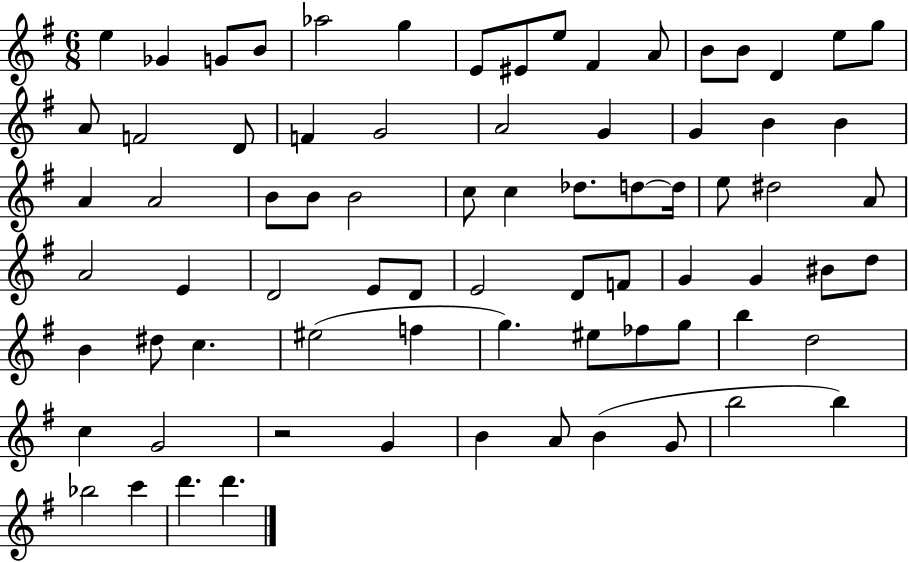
E5/q Gb4/q G4/e B4/e Ab5/h G5/q E4/e E#4/e E5/e F#4/q A4/e B4/e B4/e D4/q E5/e G5/e A4/e F4/h D4/e F4/q G4/h A4/h G4/q G4/q B4/q B4/q A4/q A4/h B4/e B4/e B4/h C5/e C5/q Db5/e. D5/e D5/s E5/e D#5/h A4/e A4/h E4/q D4/h E4/e D4/e E4/h D4/e F4/e G4/q G4/q B#4/e D5/e B4/q D#5/e C5/q. E#5/h F5/q G5/q. E#5/e Fb5/e G5/e B5/q D5/h C5/q G4/h R/h G4/q B4/q A4/e B4/q G4/e B5/h B5/q Bb5/h C6/q D6/q. D6/q.